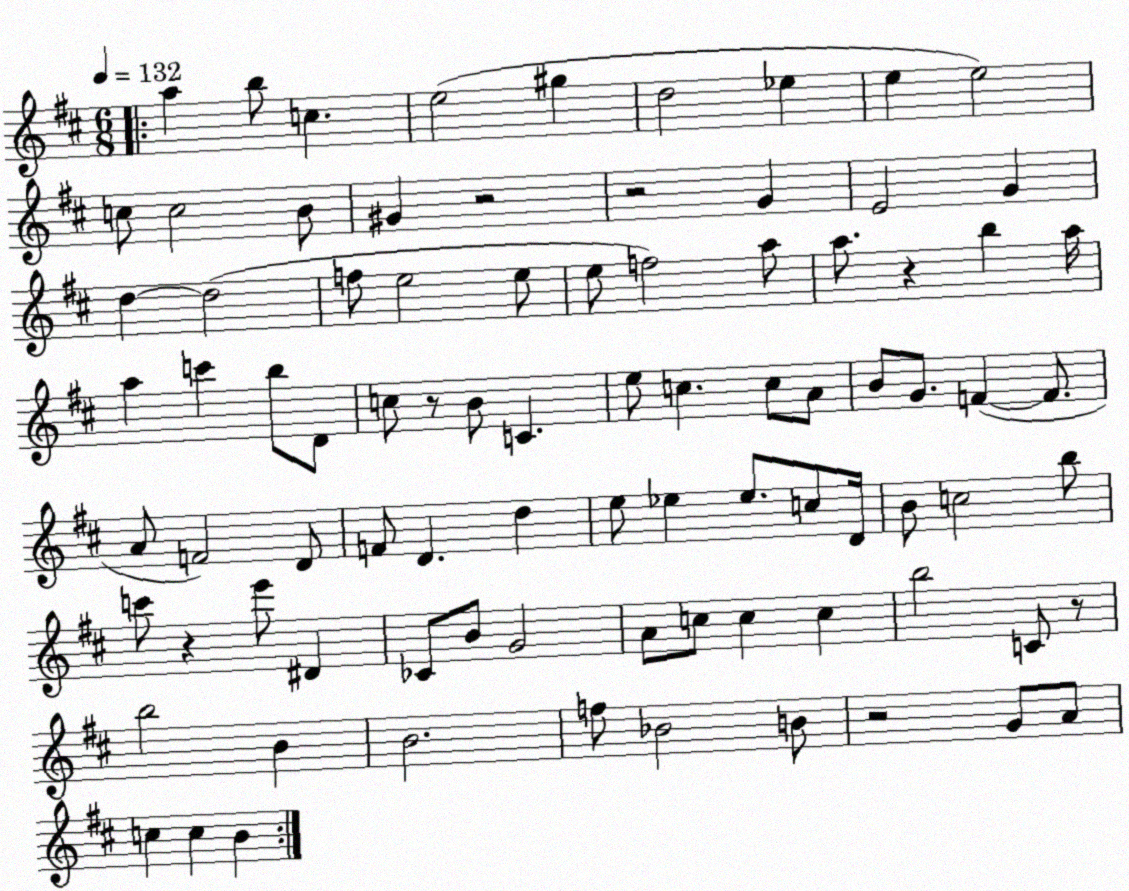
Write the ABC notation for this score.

X:1
T:
M:6/8
L:1/8
Q:1/4=132
K:D
|: a2 b =c3 | (e4 ^g2 | d4 _e2 | e2 e4) |
=c =c4 B | ^G2 z4 | z4 G2 | E4 G2 |
d2- (d4 | =f e4 e | e =f4) a | a3/2 z2 b2 a/2 |
a2 =c'2 b D | =c z B =C3 | e =c3 =c A | B G3/2 (=F2- =F3/2 |
A =F4) D | =F D3 d2 | e _e2 _e3/2 =c D/2 | B =c4 b |
=c' z2 e' ^D2 | _C B G4 | A =c =c2 =c2 | b4 =C z |
b4 B2 | B6 | =f _B4 =B | z4 G A |
=c2 =c2 B2 :|